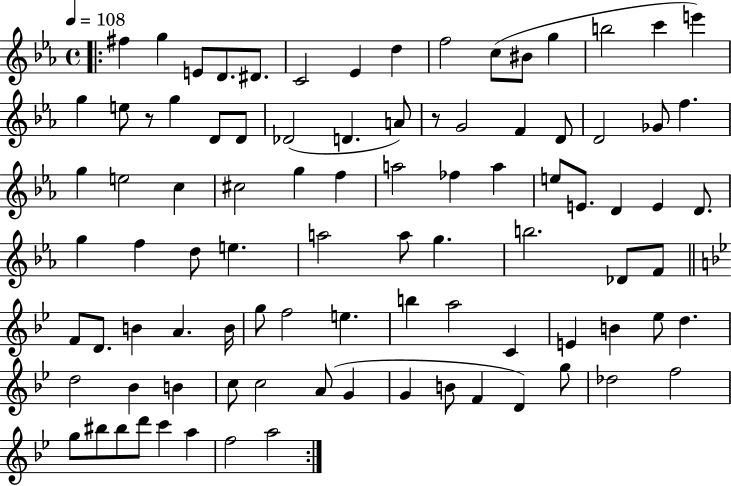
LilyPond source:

{
  \clef treble
  \time 4/4
  \defaultTimeSignature
  \key ees \major
  \tempo 4 = 108
  \repeat volta 2 { \bar ".|:" fis''4 g''4 e'8 d'8. dis'8. | c'2 ees'4 d''4 | f''2 c''8( bis'8 g''4 | b''2 c'''4 e'''4) | \break g''4 e''8 r8 g''4 d'8 d'8 | des'2( d'4. a'8) | r8 g'2 f'4 d'8 | d'2 ges'8 f''4. | \break g''4 e''2 c''4 | cis''2 g''4 f''4 | a''2 fes''4 a''4 | e''8 e'8. d'4 e'4 d'8. | \break g''4 f''4 d''8 e''4. | a''2 a''8 g''4. | b''2. des'8 f'8 | \bar "||" \break \key g \minor f'8 d'8. b'4 a'4. b'16 | g''8 f''2 e''4. | b''4 a''2 c'4 | e'4 b'4 ees''8 d''4. | \break d''2 bes'4 b'4 | c''8 c''2 a'8( g'4 | g'4 b'8 f'4 d'4) g''8 | des''2 f''2 | \break g''8 bis''8 bis''8 d'''8 c'''4 a''4 | f''2 a''2 | }
}